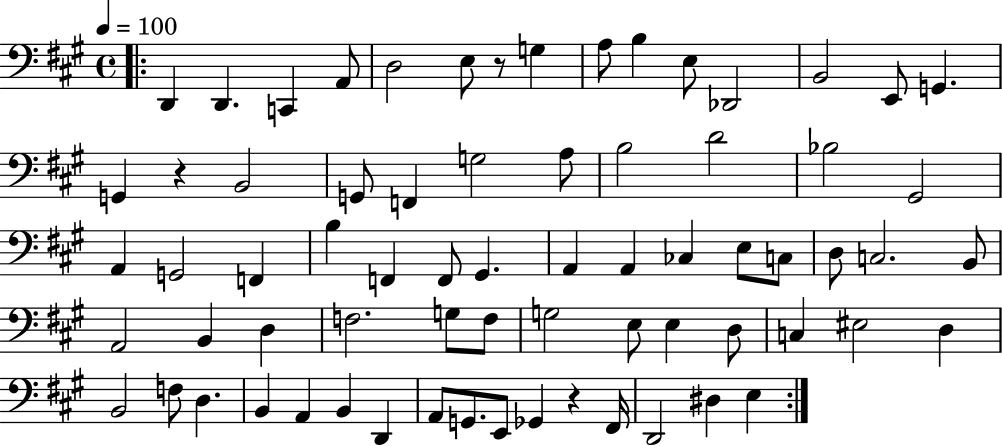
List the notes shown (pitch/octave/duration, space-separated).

D2/q D2/q. C2/q A2/e D3/h E3/e R/e G3/q A3/e B3/q E3/e Db2/h B2/h E2/e G2/q. G2/q R/q B2/h G2/e F2/q G3/h A3/e B3/h D4/h Bb3/h G#2/h A2/q G2/h F2/q B3/q F2/q F2/e G#2/q. A2/q A2/q Cb3/q E3/e C3/e D3/e C3/h. B2/e A2/h B2/q D3/q F3/h. G3/e F3/e G3/h E3/e E3/q D3/e C3/q E#3/h D3/q B2/h F3/e D3/q. B2/q A2/q B2/q D2/q A2/e G2/e. E2/e Gb2/q R/q F#2/s D2/h D#3/q E3/q